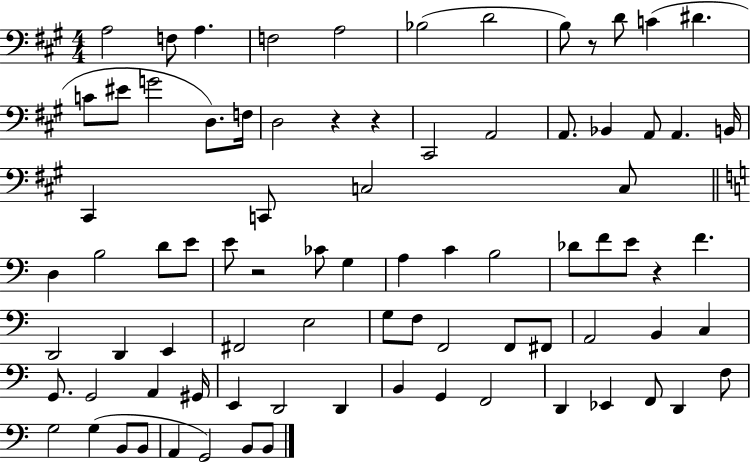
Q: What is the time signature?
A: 4/4